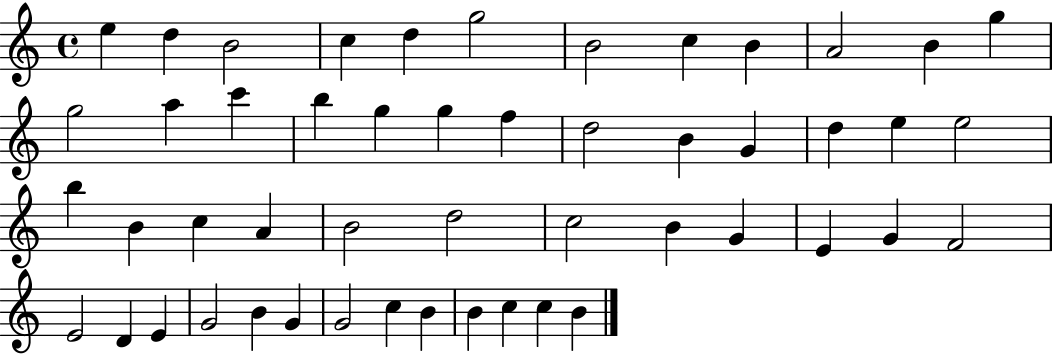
E5/q D5/q B4/h C5/q D5/q G5/h B4/h C5/q B4/q A4/h B4/q G5/q G5/h A5/q C6/q B5/q G5/q G5/q F5/q D5/h B4/q G4/q D5/q E5/q E5/h B5/q B4/q C5/q A4/q B4/h D5/h C5/h B4/q G4/q E4/q G4/q F4/h E4/h D4/q E4/q G4/h B4/q G4/q G4/h C5/q B4/q B4/q C5/q C5/q B4/q